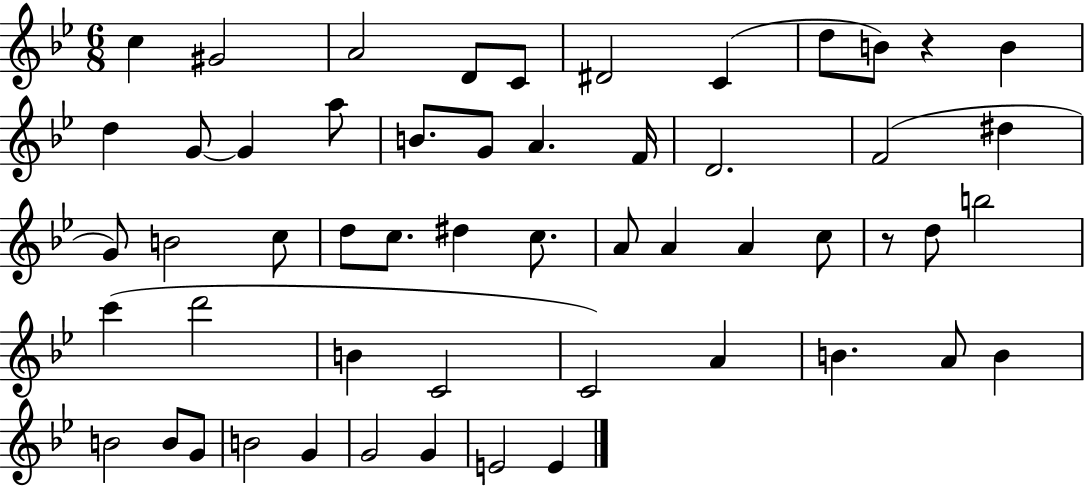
C5/q G#4/h A4/h D4/e C4/e D#4/h C4/q D5/e B4/e R/q B4/q D5/q G4/e G4/q A5/e B4/e. G4/e A4/q. F4/s D4/h. F4/h D#5/q G4/e B4/h C5/e D5/e C5/e. D#5/q C5/e. A4/e A4/q A4/q C5/e R/e D5/e B5/h C6/q D6/h B4/q C4/h C4/h A4/q B4/q. A4/e B4/q B4/h B4/e G4/e B4/h G4/q G4/h G4/q E4/h E4/q